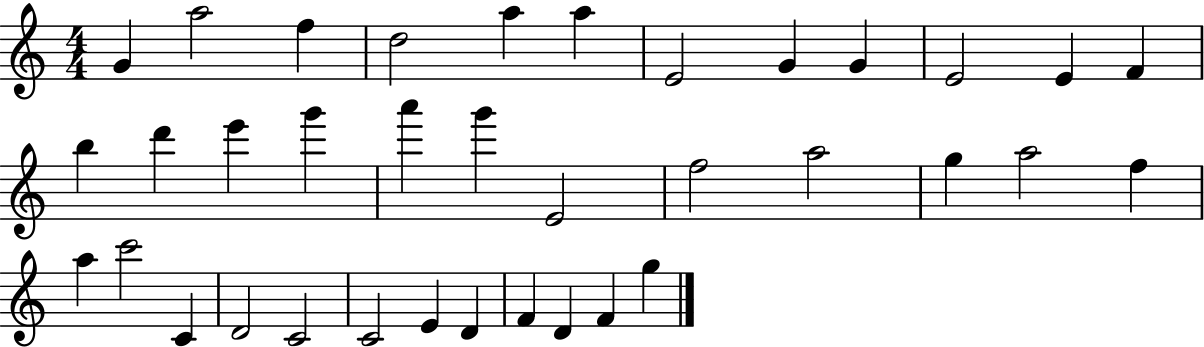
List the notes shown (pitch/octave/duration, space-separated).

G4/q A5/h F5/q D5/h A5/q A5/q E4/h G4/q G4/q E4/h E4/q F4/q B5/q D6/q E6/q G6/q A6/q G6/q E4/h F5/h A5/h G5/q A5/h F5/q A5/q C6/h C4/q D4/h C4/h C4/h E4/q D4/q F4/q D4/q F4/q G5/q